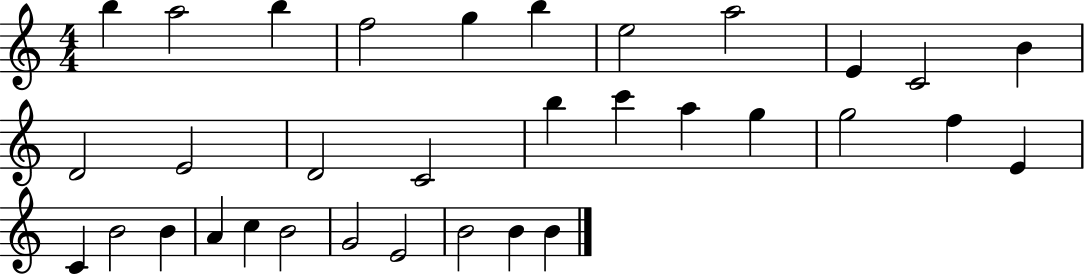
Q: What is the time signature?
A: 4/4